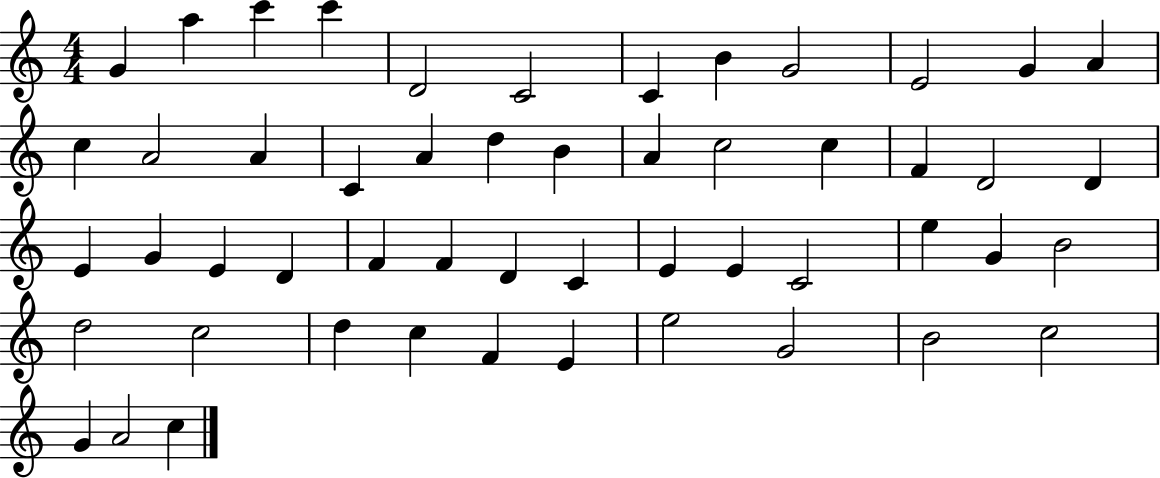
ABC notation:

X:1
T:
M:4/4
L:1/8
K:C
G2 a2 c'2 c'2 | D4 C4 | C2 B2 G4 | E4 G2 A2 |
c2 A4 A2 | C2 A2 d2 B2 | A2 c4 c2 | F2 D4 D2 |
E2 G2 E2 D2 | F2 F2 D2 C2 | E2 E2 C4 | e2 G2 B4 |
d4 c4 | d2 c2 F2 E2 | e4 G4 | B4 c4 |
G2 A4 c2 |]